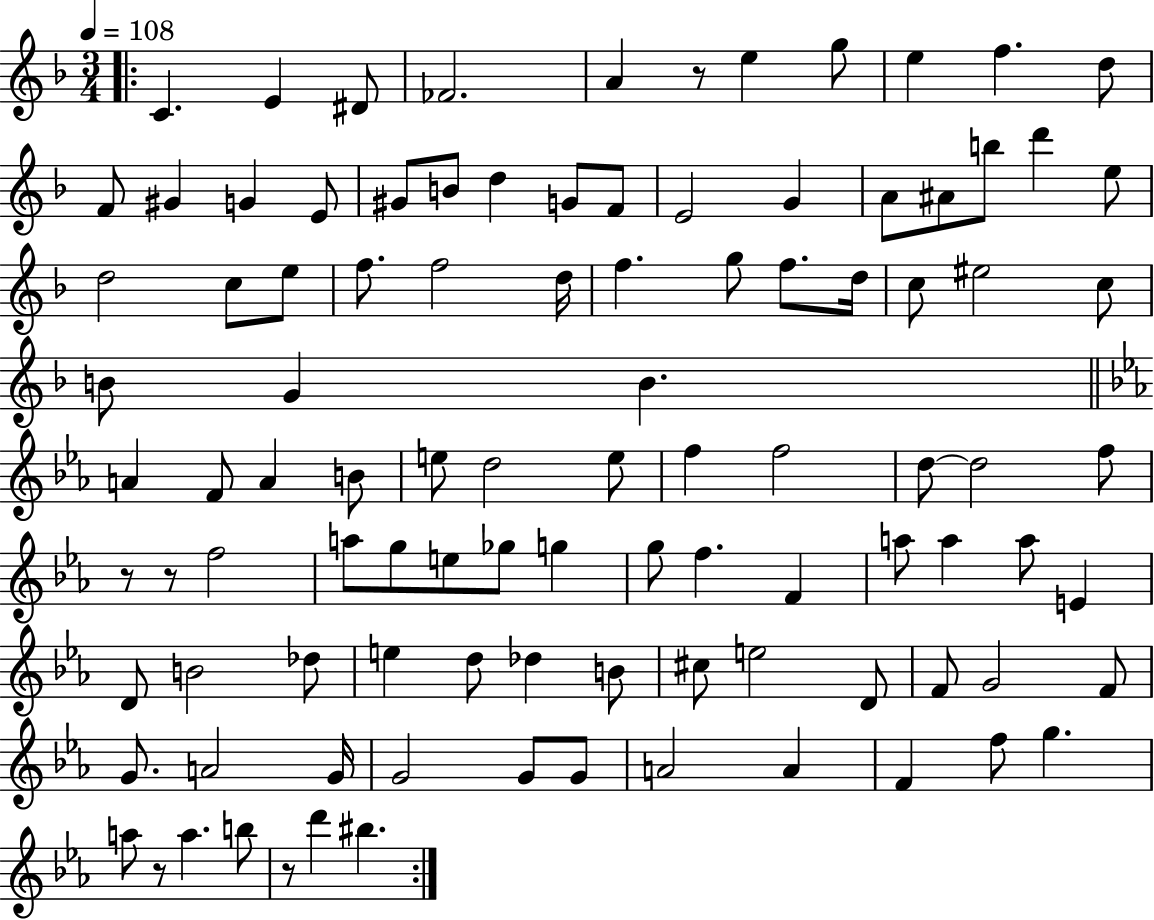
C4/q. E4/q D#4/e Fb4/h. A4/q R/e E5/q G5/e E5/q F5/q. D5/e F4/e G#4/q G4/q E4/e G#4/e B4/e D5/q G4/e F4/e E4/h G4/q A4/e A#4/e B5/e D6/q E5/e D5/h C5/e E5/e F5/e. F5/h D5/s F5/q. G5/e F5/e. D5/s C5/e E#5/h C5/e B4/e G4/q B4/q. A4/q F4/e A4/q B4/e E5/e D5/h E5/e F5/q F5/h D5/e D5/h F5/e R/e R/e F5/h A5/e G5/e E5/e Gb5/e G5/q G5/e F5/q. F4/q A5/e A5/q A5/e E4/q D4/e B4/h Db5/e E5/q D5/e Db5/q B4/e C#5/e E5/h D4/e F4/e G4/h F4/e G4/e. A4/h G4/s G4/h G4/e G4/e A4/h A4/q F4/q F5/e G5/q. A5/e R/e A5/q. B5/e R/e D6/q B#5/q.